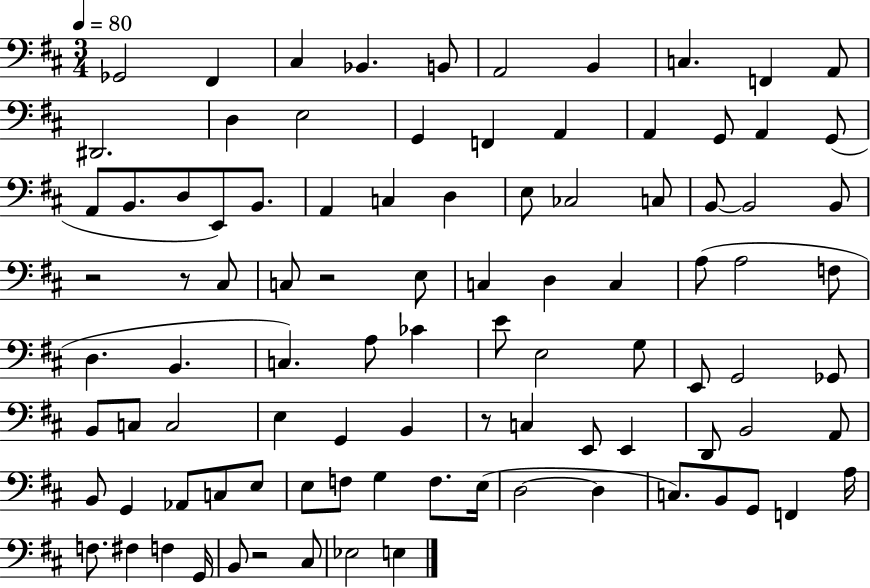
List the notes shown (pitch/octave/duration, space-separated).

Gb2/h F#2/q C#3/q Bb2/q. B2/e A2/h B2/q C3/q. F2/q A2/e D#2/h. D3/q E3/h G2/q F2/q A2/q A2/q G2/e A2/q G2/e A2/e B2/e. D3/e E2/e B2/e. A2/q C3/q D3/q E3/e Cb3/h C3/e B2/e B2/h B2/e R/h R/e C#3/e C3/e R/h E3/e C3/q D3/q C3/q A3/e A3/h F3/e D3/q. B2/q. C3/q. A3/e Cb4/q E4/e E3/h G3/e E2/e G2/h Gb2/e B2/e C3/e C3/h E3/q G2/q B2/q R/e C3/q E2/e E2/q D2/e B2/h A2/e B2/e G2/q Ab2/e C3/e E3/e E3/e F3/e G3/q F3/e. E3/s D3/h D3/q C3/e. B2/e G2/e F2/q A3/s F3/e. F#3/q F3/q G2/s B2/e R/h C#3/e Eb3/h E3/q